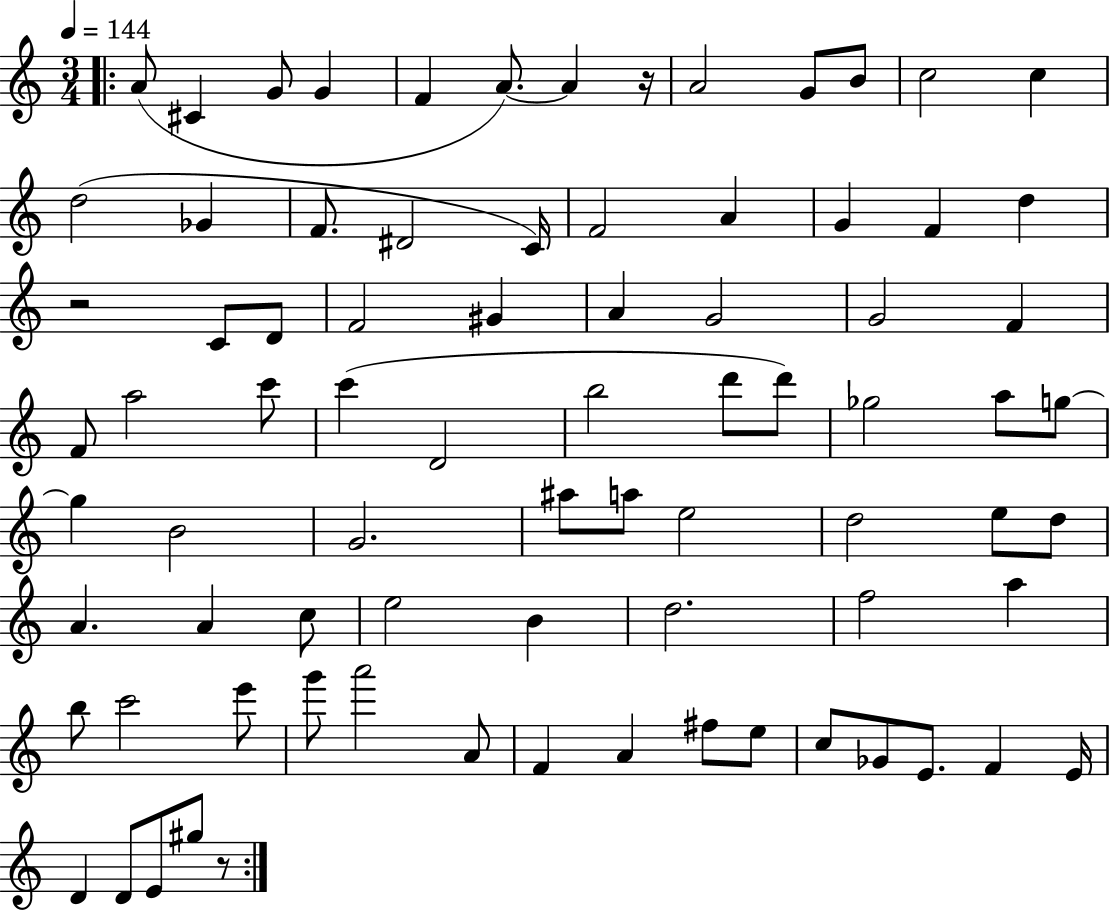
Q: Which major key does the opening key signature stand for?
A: C major